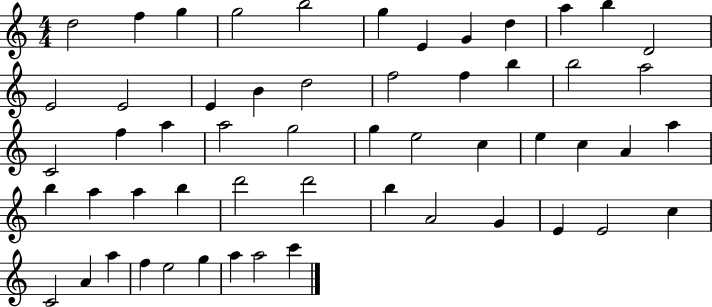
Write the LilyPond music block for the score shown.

{
  \clef treble
  \numericTimeSignature
  \time 4/4
  \key c \major
  d''2 f''4 g''4 | g''2 b''2 | g''4 e'4 g'4 d''4 | a''4 b''4 d'2 | \break e'2 e'2 | e'4 b'4 d''2 | f''2 f''4 b''4 | b''2 a''2 | \break c'2 f''4 a''4 | a''2 g''2 | g''4 e''2 c''4 | e''4 c''4 a'4 a''4 | \break b''4 a''4 a''4 b''4 | d'''2 d'''2 | b''4 a'2 g'4 | e'4 e'2 c''4 | \break c'2 a'4 a''4 | f''4 e''2 g''4 | a''4 a''2 c'''4 | \bar "|."
}